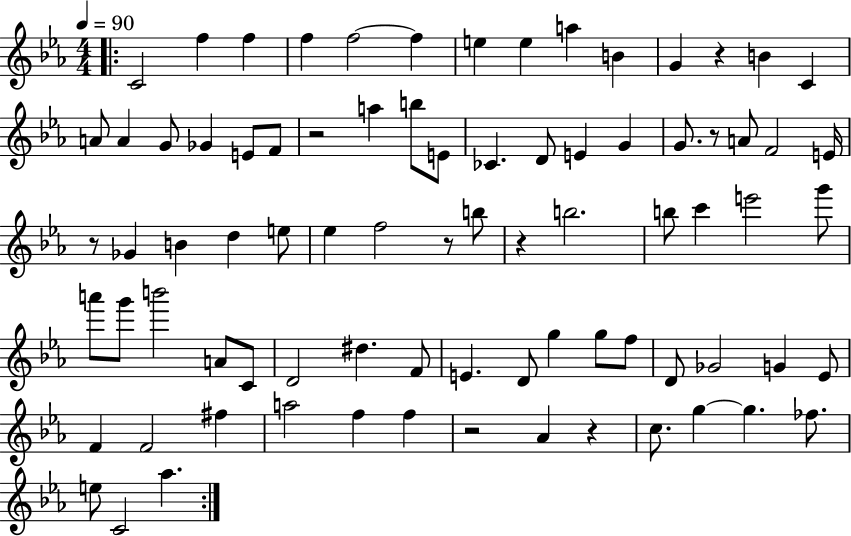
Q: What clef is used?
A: treble